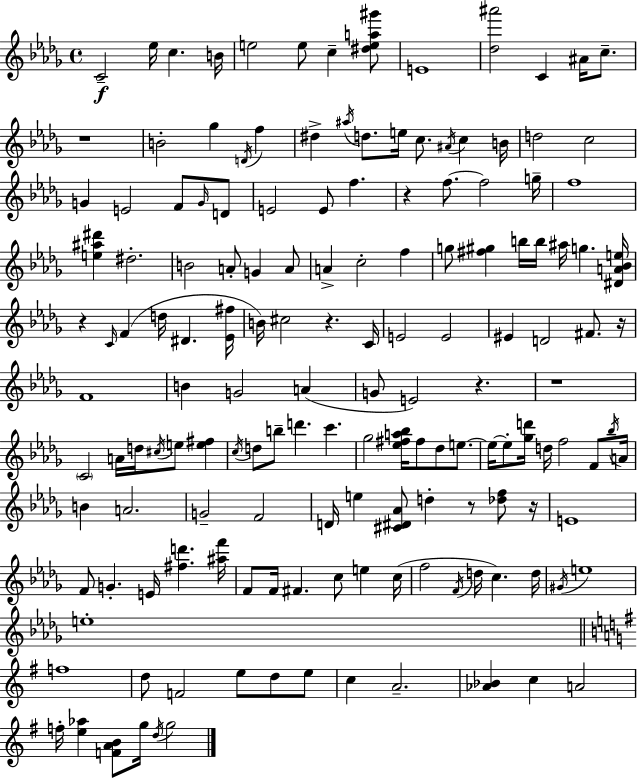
C4/h Eb5/s C5/q. B4/s E5/h E5/e C5/q [D#5,E5,A5,G#6]/e E4/w [Db5,A#6]/h C4/q A#4/s C5/e. R/w B4/h Gb5/q {D4/s} F5/q D#5/q {A#5/s} D5/e. E5/s C5/e. {A#4/s} C5/q B4/s D5/h C5/h G4/q E4/h F4/e {G4/s} D4/e E4/h E4/e F5/q. R/q F5/e. F5/h G5/s F5/w [E5,A#5,D#6]/q D#5/h. B4/h A4/e G4/q A4/e A4/q C5/h F5/q G5/e [F#5,G#5]/q B5/s B5/s A#5/s G5/q. [D#4,A4,Bb4,E5]/s R/q {C4/s} F4/q D5/s D#4/q. [Eb4,F#5]/s B4/s C#5/h R/q. C4/s E4/h E4/h E#4/q D4/h F#4/e. R/s F4/w B4/q G4/h A4/q G4/e E4/h R/q. R/w C4/h A4/s D5/s {C#5/s} E5/e [E5,F#5]/q {C5/s} D5/e B5/e D6/q. C6/q. Gb5/h [Eb5,F#5,A5,Bb5]/s F#5/e Db5/e E5/e. E5/s E5/e [Gb5,D6]/s D5/s F5/h F4/e {Bb5/s} A4/s B4/q A4/h. G4/h F4/h D4/s E5/q [C#4,D#4,Ab4]/e D5/q R/e [Db5,F5]/e R/s E4/w F4/e G4/q. E4/s [F#5,D6]/q. [A#5,F6]/s F4/e F4/s F#4/q. C5/e E5/q C5/s F5/h {F4/s} D5/s C5/q. D5/s {G#4/s} E5/w E5/w F5/w D5/e F4/h E5/e D5/e E5/e C5/q A4/h. [Ab4,Bb4]/q C5/q A4/h F5/s [E5,Ab5]/q [F4,A4,B4]/e G5/s {D5/s} G5/h